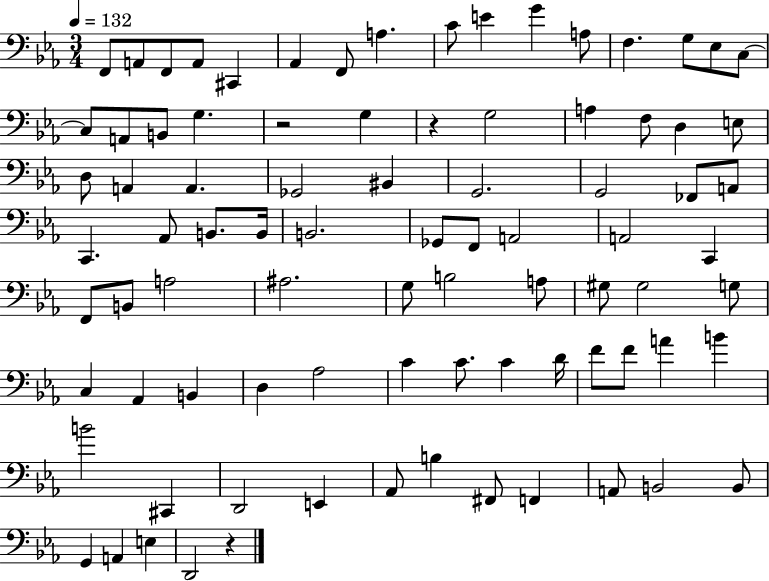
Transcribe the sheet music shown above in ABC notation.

X:1
T:
M:3/4
L:1/8
Q:1/4=132
K:Eb clef=bass
F,, =A,, F,, =A,, ^C,,2 | A,,2 F,, =A,3 | C =E2 G2 =A, | F,3 G, E, C,- |
C, =A,, =B,, G,3 | z4 G,2 | z2 G,4 | =A,2 F, D,2 =E, |
D, =A,,2 =A,,3 | _G,,4 ^B,,2 | G,,6 | G,,4 _F,, =A,, |
C,,3 A,, =B,,3/2 =B,,/2 | =B,,6 | _G,, F,, =A,,4 | =A,,4 C,,2 |
F,, =B,, =A,4 | ^A,6 | G, =B,4 =A, | ^G, ^G,4 =G, |
C,2 A,,2 =B,,2 | D,2 A,4 | C2 C3/2 C2 D/2 | F F =A2 =B2 |
=B4 ^C,,2 | D,,4 =E,,2 | A,, =B,2 ^F,, =F,,2 | =A,, =B,,4 =B,, |
G,,2 =A,,2 =E,2 | D,,4 z2 |]